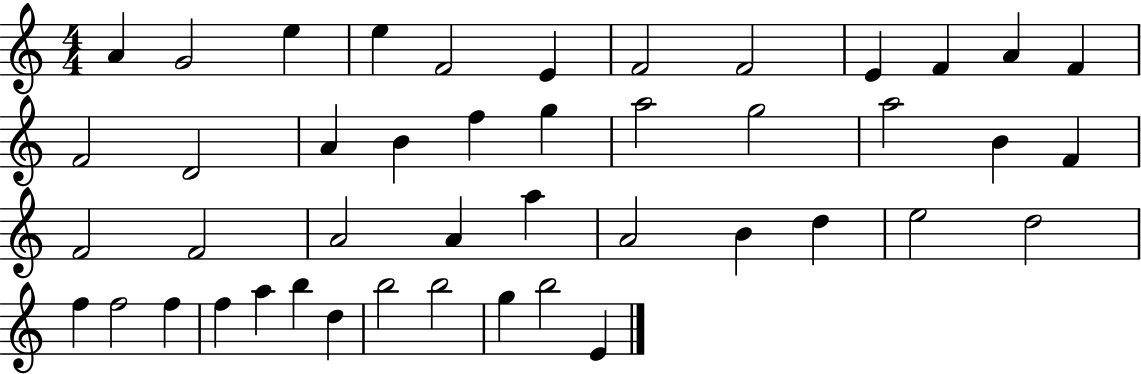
{
  \clef treble
  \numericTimeSignature
  \time 4/4
  \key c \major
  a'4 g'2 e''4 | e''4 f'2 e'4 | f'2 f'2 | e'4 f'4 a'4 f'4 | \break f'2 d'2 | a'4 b'4 f''4 g''4 | a''2 g''2 | a''2 b'4 f'4 | \break f'2 f'2 | a'2 a'4 a''4 | a'2 b'4 d''4 | e''2 d''2 | \break f''4 f''2 f''4 | f''4 a''4 b''4 d''4 | b''2 b''2 | g''4 b''2 e'4 | \break \bar "|."
}